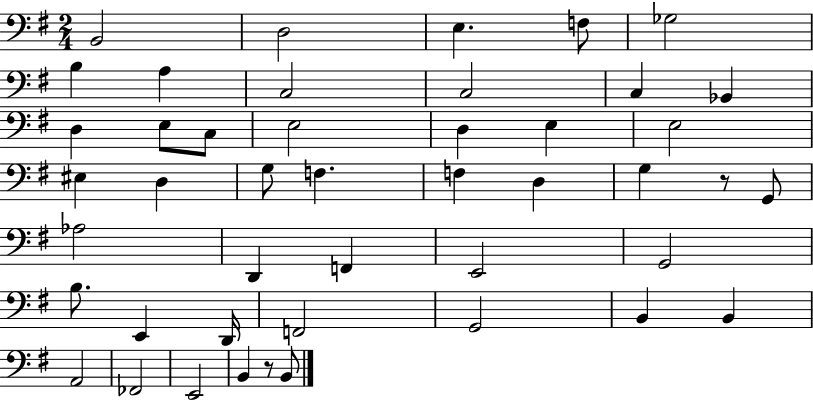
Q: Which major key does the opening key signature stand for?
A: G major